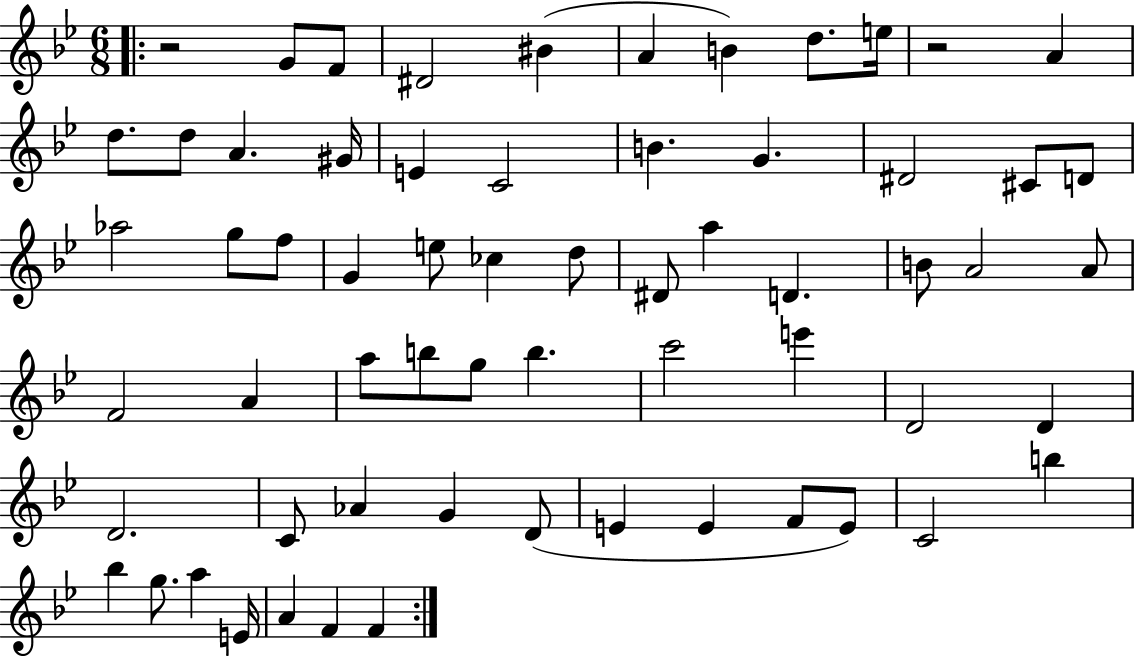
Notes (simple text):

R/h G4/e F4/e D#4/h B#4/q A4/q B4/q D5/e. E5/s R/h A4/q D5/e. D5/e A4/q. G#4/s E4/q C4/h B4/q. G4/q. D#4/h C#4/e D4/e Ab5/h G5/e F5/e G4/q E5/e Cb5/q D5/e D#4/e A5/q D4/q. B4/e A4/h A4/e F4/h A4/q A5/e B5/e G5/e B5/q. C6/h E6/q D4/h D4/q D4/h. C4/e Ab4/q G4/q D4/e E4/q E4/q F4/e E4/e C4/h B5/q Bb5/q G5/e. A5/q E4/s A4/q F4/q F4/q